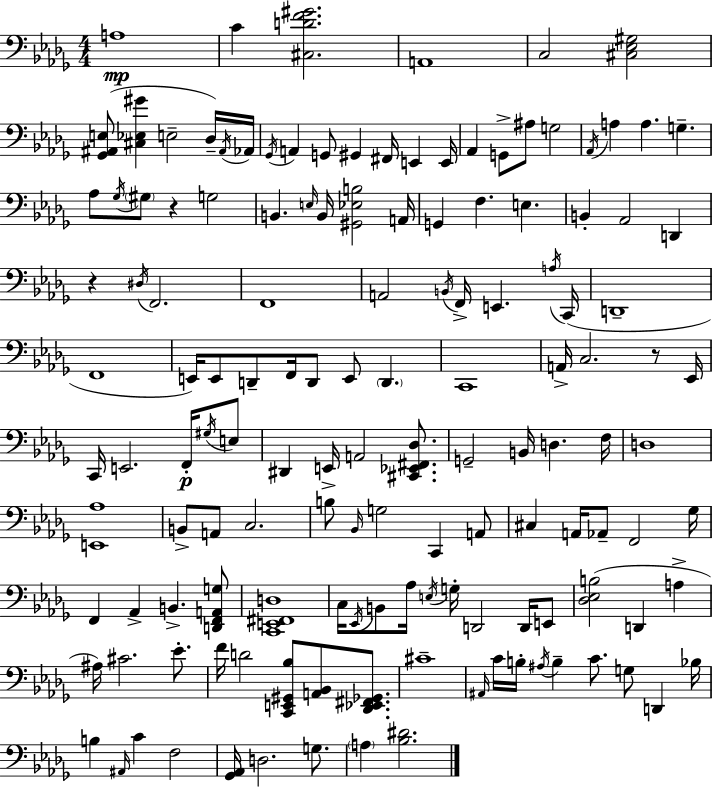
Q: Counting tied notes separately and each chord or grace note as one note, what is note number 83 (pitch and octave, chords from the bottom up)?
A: B3